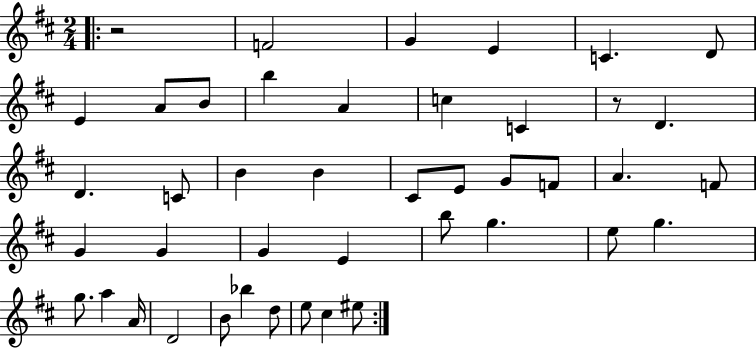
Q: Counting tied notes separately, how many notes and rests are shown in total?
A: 43